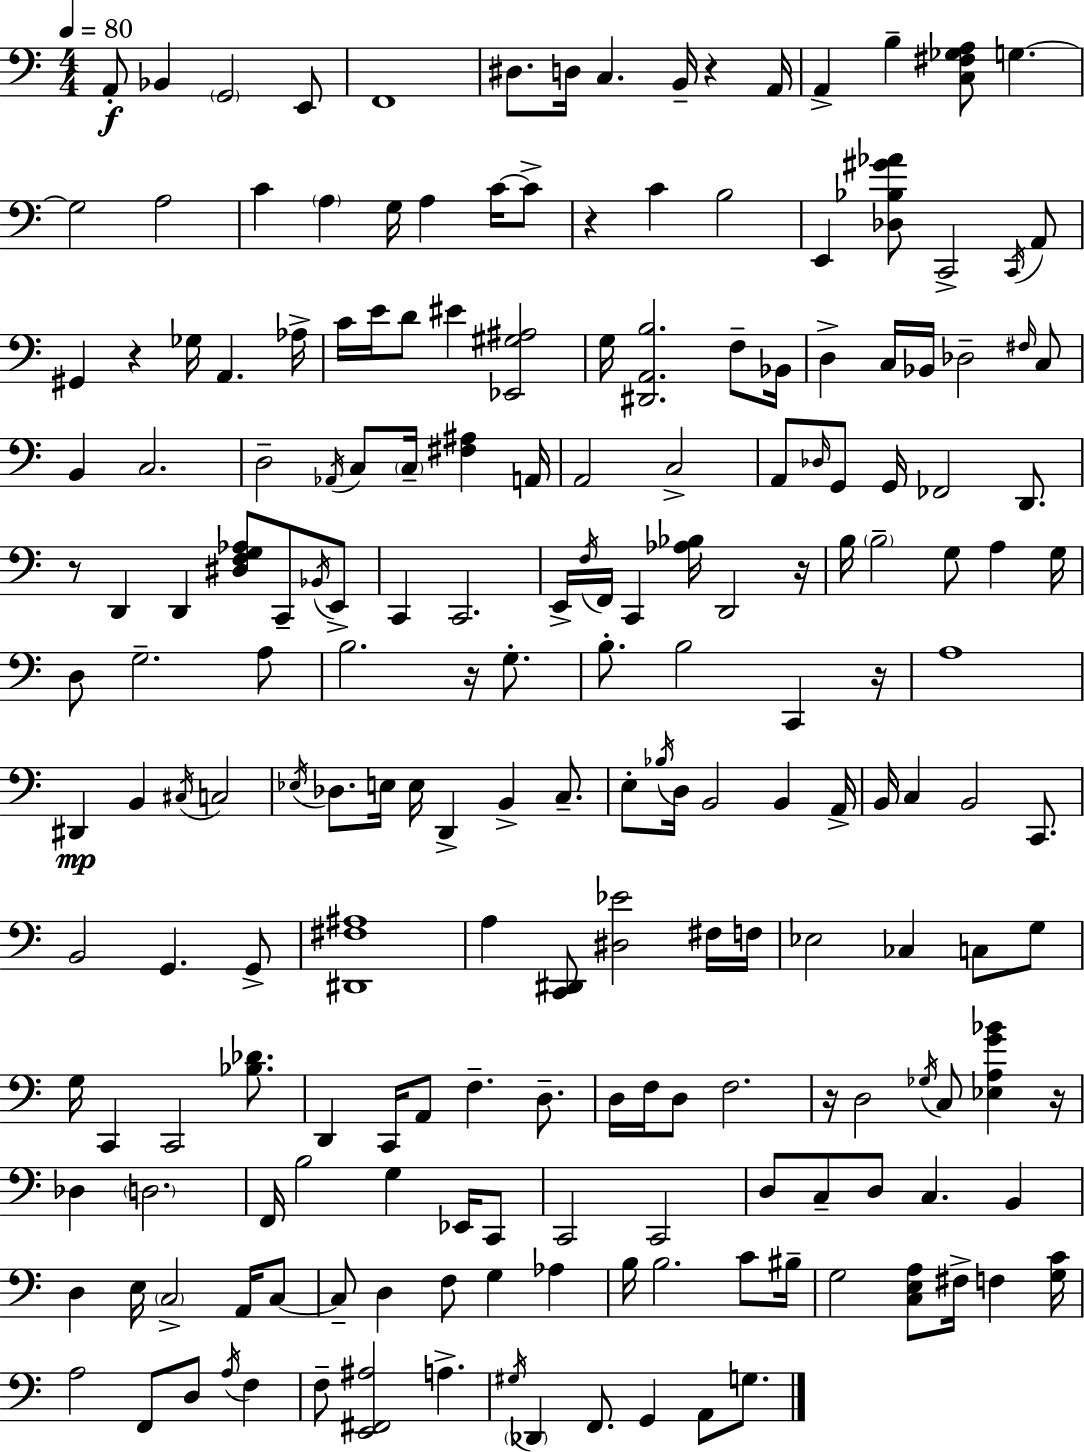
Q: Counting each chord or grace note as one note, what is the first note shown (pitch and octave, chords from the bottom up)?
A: A2